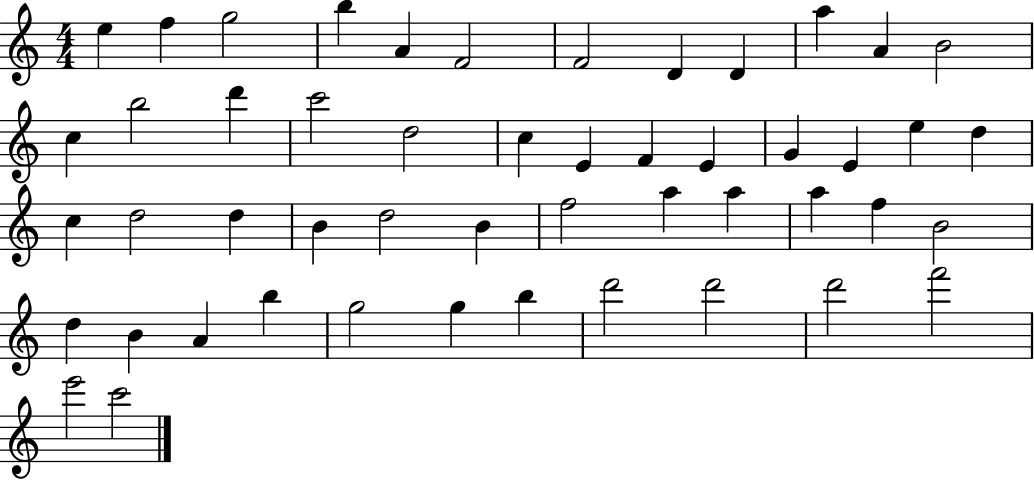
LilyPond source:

{
  \clef treble
  \numericTimeSignature
  \time 4/4
  \key c \major
  e''4 f''4 g''2 | b''4 a'4 f'2 | f'2 d'4 d'4 | a''4 a'4 b'2 | \break c''4 b''2 d'''4 | c'''2 d''2 | c''4 e'4 f'4 e'4 | g'4 e'4 e''4 d''4 | \break c''4 d''2 d''4 | b'4 d''2 b'4 | f''2 a''4 a''4 | a''4 f''4 b'2 | \break d''4 b'4 a'4 b''4 | g''2 g''4 b''4 | d'''2 d'''2 | d'''2 f'''2 | \break e'''2 c'''2 | \bar "|."
}